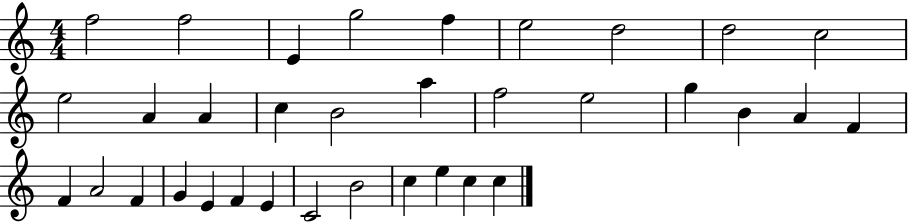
F5/h F5/h E4/q G5/h F5/q E5/h D5/h D5/h C5/h E5/h A4/q A4/q C5/q B4/h A5/q F5/h E5/h G5/q B4/q A4/q F4/q F4/q A4/h F4/q G4/q E4/q F4/q E4/q C4/h B4/h C5/q E5/q C5/q C5/q